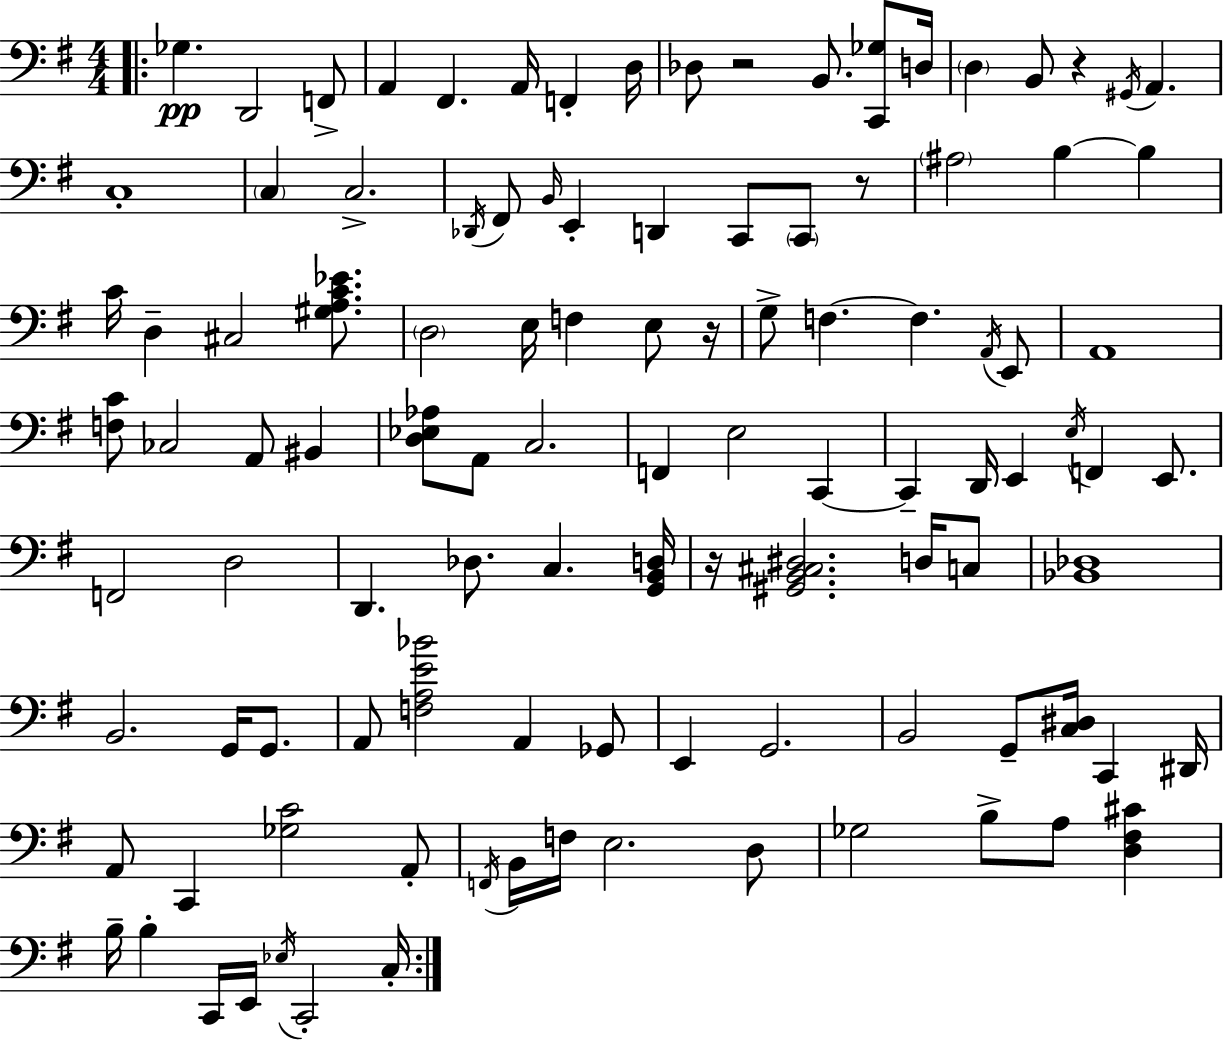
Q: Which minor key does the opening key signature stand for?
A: E minor